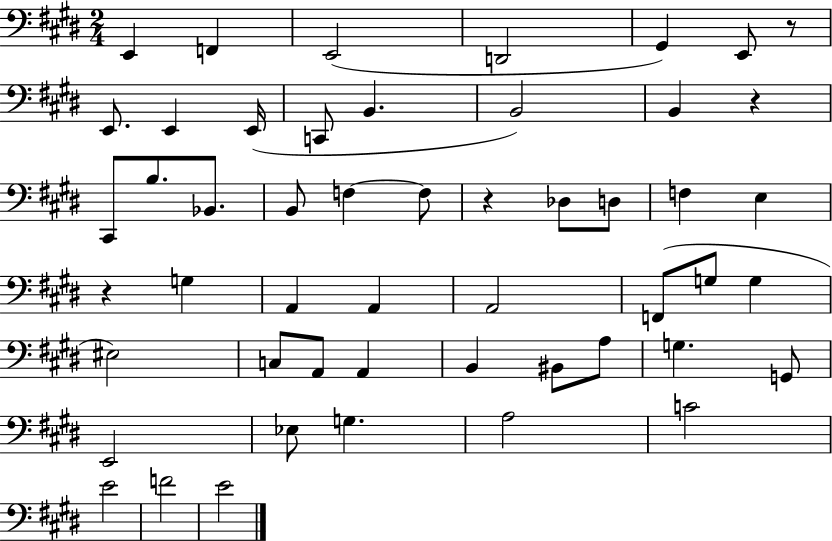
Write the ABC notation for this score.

X:1
T:
M:2/4
L:1/8
K:E clef=bass
E,,2 =F,,2 | (E,,4 | =D,,4 | G,,2) E,, z |
E,,3/2 E,,2 (E,,/2 | =C,, B,,3 | B,,4) | B,,2 z2 |
C,, B,3/2 _B,,3/2 | B,, =F,2- =F, | z2 _D, =D, | =F,2 E,2 |
z2 =G,2 | A,,2 A,,2 | A,,4 | (=F,, =G, =G,2 |
^E,4) | =C, A,, A,,2 | B,,2 ^B,, A, | =G,3 =G,, |
E,,4 | _E, =G,3 | A,4 | =C4 |
E4 | =F4 | E4 |]